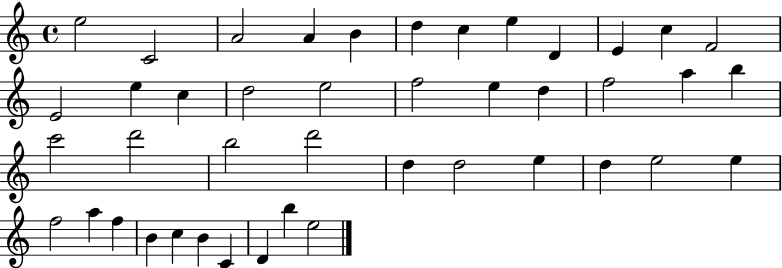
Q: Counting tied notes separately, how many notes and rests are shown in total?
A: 43